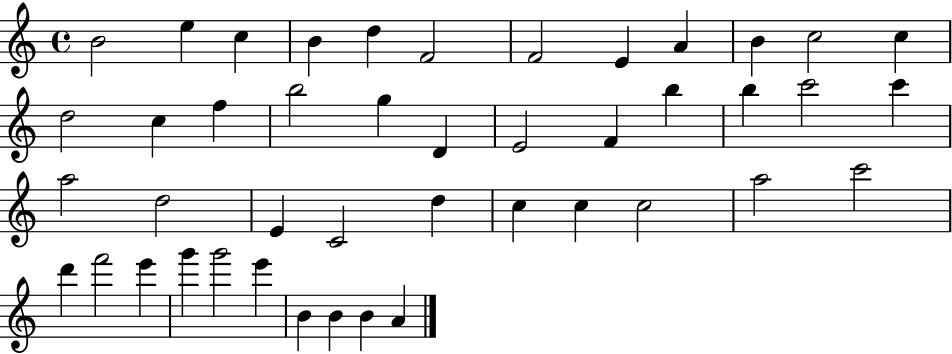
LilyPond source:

{
  \clef treble
  \time 4/4
  \defaultTimeSignature
  \key c \major
  b'2 e''4 c''4 | b'4 d''4 f'2 | f'2 e'4 a'4 | b'4 c''2 c''4 | \break d''2 c''4 f''4 | b''2 g''4 d'4 | e'2 f'4 b''4 | b''4 c'''2 c'''4 | \break a''2 d''2 | e'4 c'2 d''4 | c''4 c''4 c''2 | a''2 c'''2 | \break d'''4 f'''2 e'''4 | g'''4 g'''2 e'''4 | b'4 b'4 b'4 a'4 | \bar "|."
}